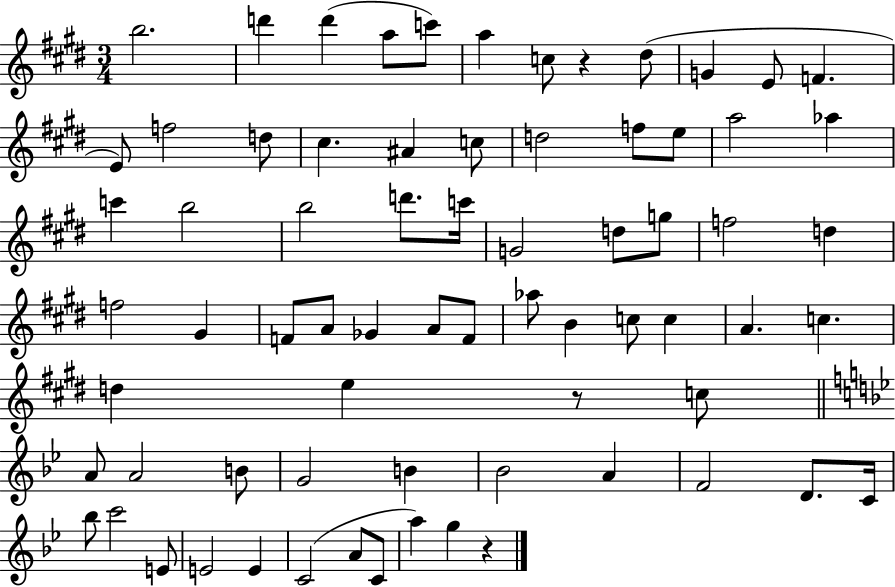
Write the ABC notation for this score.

X:1
T:
M:3/4
L:1/8
K:E
b6 | =d'2 (=d'2 a =c') | a2 =c z2 (d | =G2 E =F3 |
E) =f4 =d | c3 ^A2 =c | =d4 =f e | a4 _a2 |
=c'2 b4 | b4 =d'3/2 =c'/2 | =G4 =d =g | =f4 =d2 |
=f4 G2 | =F A _G2 A =F | _a B2 =c =c2 | A3 =c3 |
=d2 e2 z =c ||
K:Bb
A A4 =B | G4 =B2 | B4 A2 | F4 D3/2 C/2 |
b c'4 =E | =E4 =E2 | (C4 A C | a2) g2 z2 |]